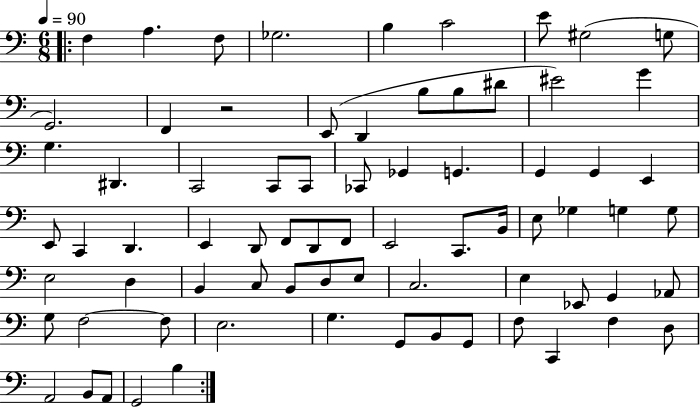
F3/q A3/q. F3/e Gb3/h. B3/q C4/h E4/e G#3/h G3/e G2/h. F2/q R/h E2/e D2/q B3/e B3/e D#4/e E#4/h G4/q G3/q. D#2/q. C2/h C2/e C2/e Cb2/e Gb2/q G2/q. G2/q G2/q E2/q E2/e C2/q D2/q. E2/q D2/e F2/e D2/e F2/e E2/h C2/e. B2/s E3/e Gb3/q G3/q G3/e E3/h D3/q B2/q C3/e B2/e D3/e E3/e C3/h. E3/q Eb2/e G2/q Ab2/e G3/e F3/h F3/e E3/h. G3/q. G2/e B2/e G2/e F3/e C2/q F3/q D3/e A2/h B2/e A2/e G2/h B3/q